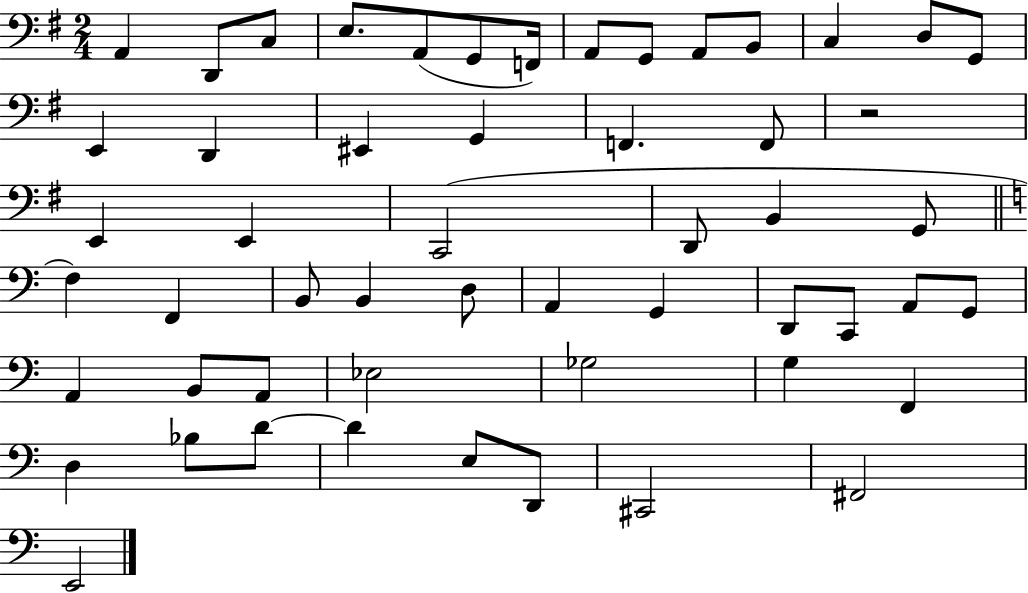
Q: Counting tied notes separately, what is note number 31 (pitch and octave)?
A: D3